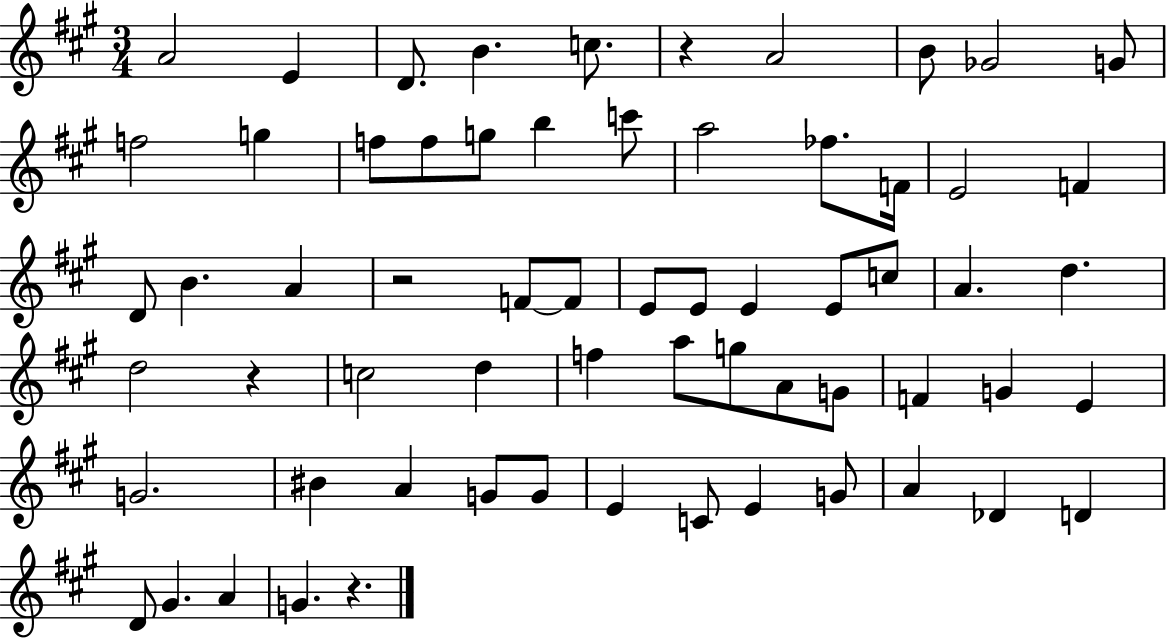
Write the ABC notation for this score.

X:1
T:
M:3/4
L:1/8
K:A
A4 E2 | D3/2 B3 =c3/2 | z2 A4 | B _G4 =G |
=f4 =g2 | =f =f =g b2 =c' | a4 _f3/2 =F/2 | E4 =F2 |
D B3 A2 | z4 =F- =F | E E E2 E =c | A3 d3 |
d4 z2 | =c4 d2 | =f2 a =g A =G | =F2 =G2 E2 |
=G6 | ^B2 A2 =G =G | E2 =C E2 =G | A2 _D2 =D2 |
D G3 A2 | =G3 z3 |]